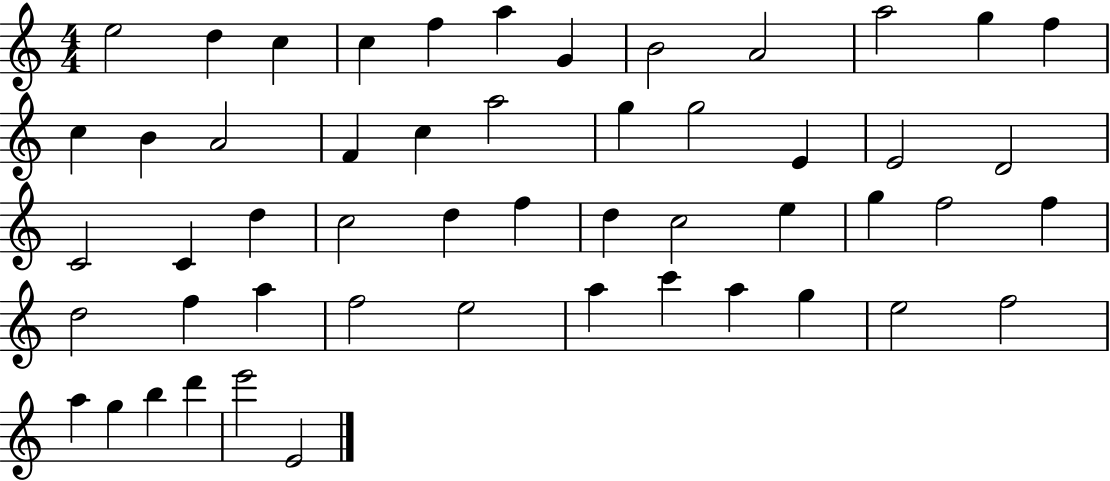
{
  \clef treble
  \numericTimeSignature
  \time 4/4
  \key c \major
  e''2 d''4 c''4 | c''4 f''4 a''4 g'4 | b'2 a'2 | a''2 g''4 f''4 | \break c''4 b'4 a'2 | f'4 c''4 a''2 | g''4 g''2 e'4 | e'2 d'2 | \break c'2 c'4 d''4 | c''2 d''4 f''4 | d''4 c''2 e''4 | g''4 f''2 f''4 | \break d''2 f''4 a''4 | f''2 e''2 | a''4 c'''4 a''4 g''4 | e''2 f''2 | \break a''4 g''4 b''4 d'''4 | e'''2 e'2 | \bar "|."
}